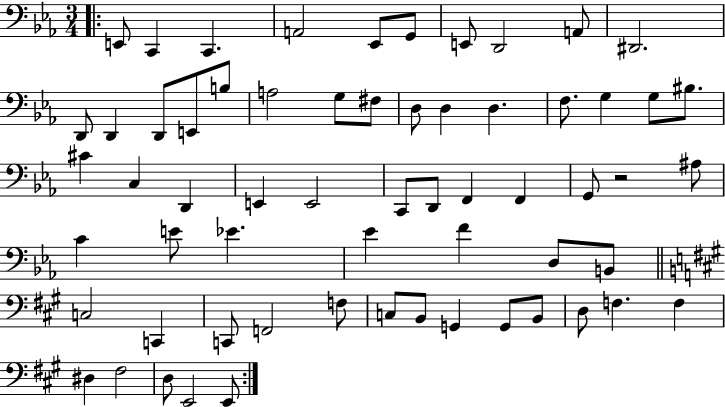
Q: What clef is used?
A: bass